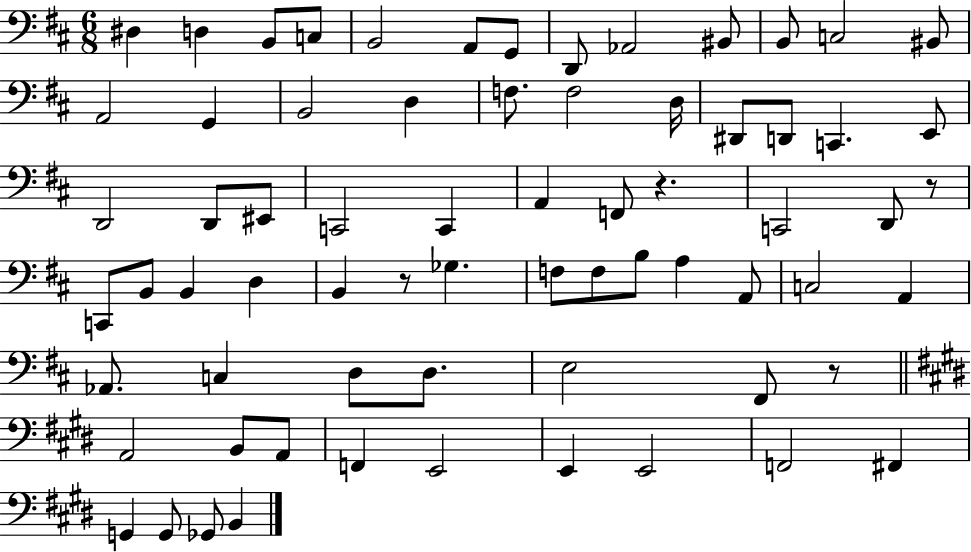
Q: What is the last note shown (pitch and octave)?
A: B2